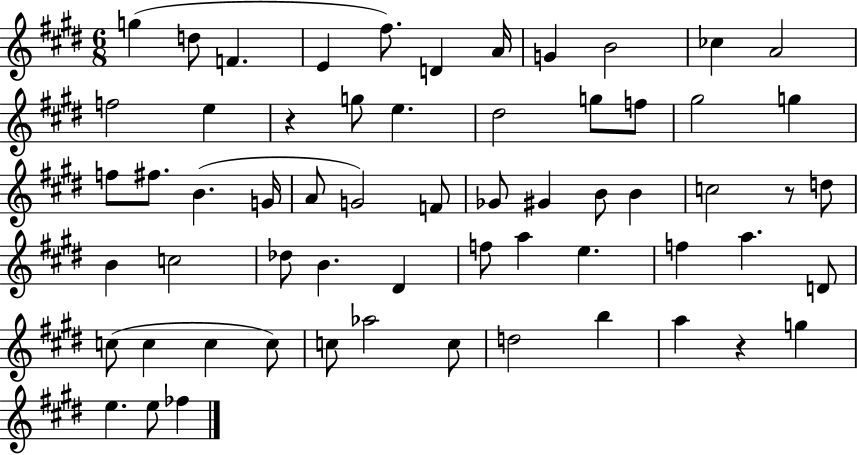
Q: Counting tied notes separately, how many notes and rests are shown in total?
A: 61